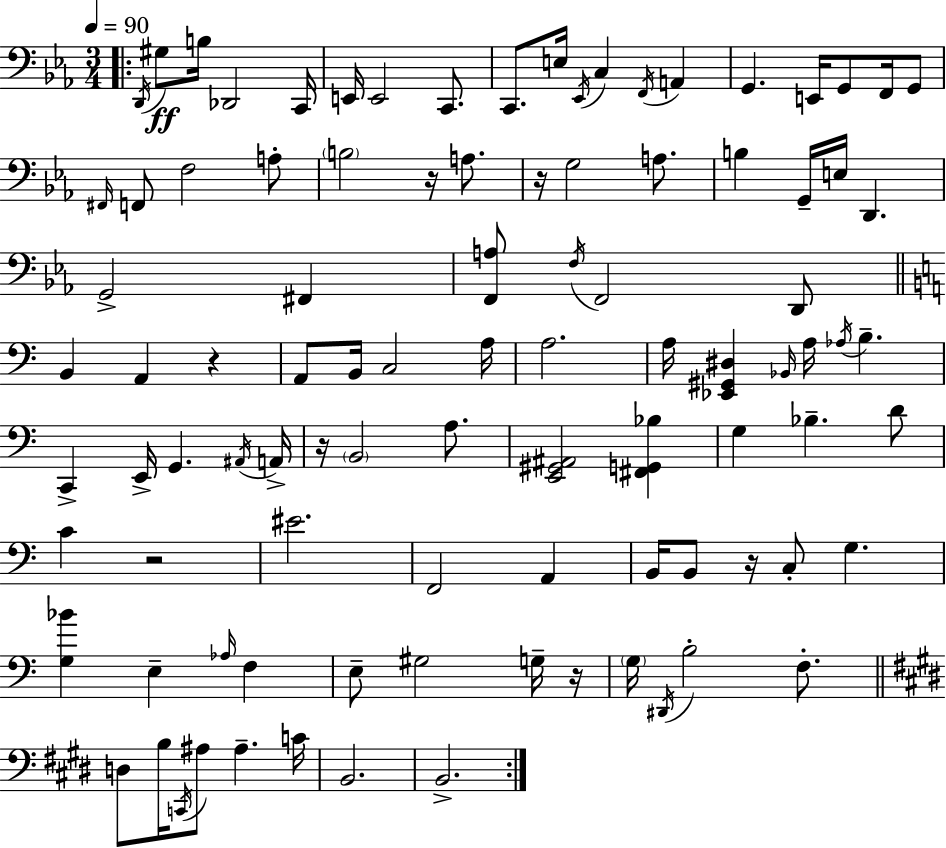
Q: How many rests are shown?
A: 7